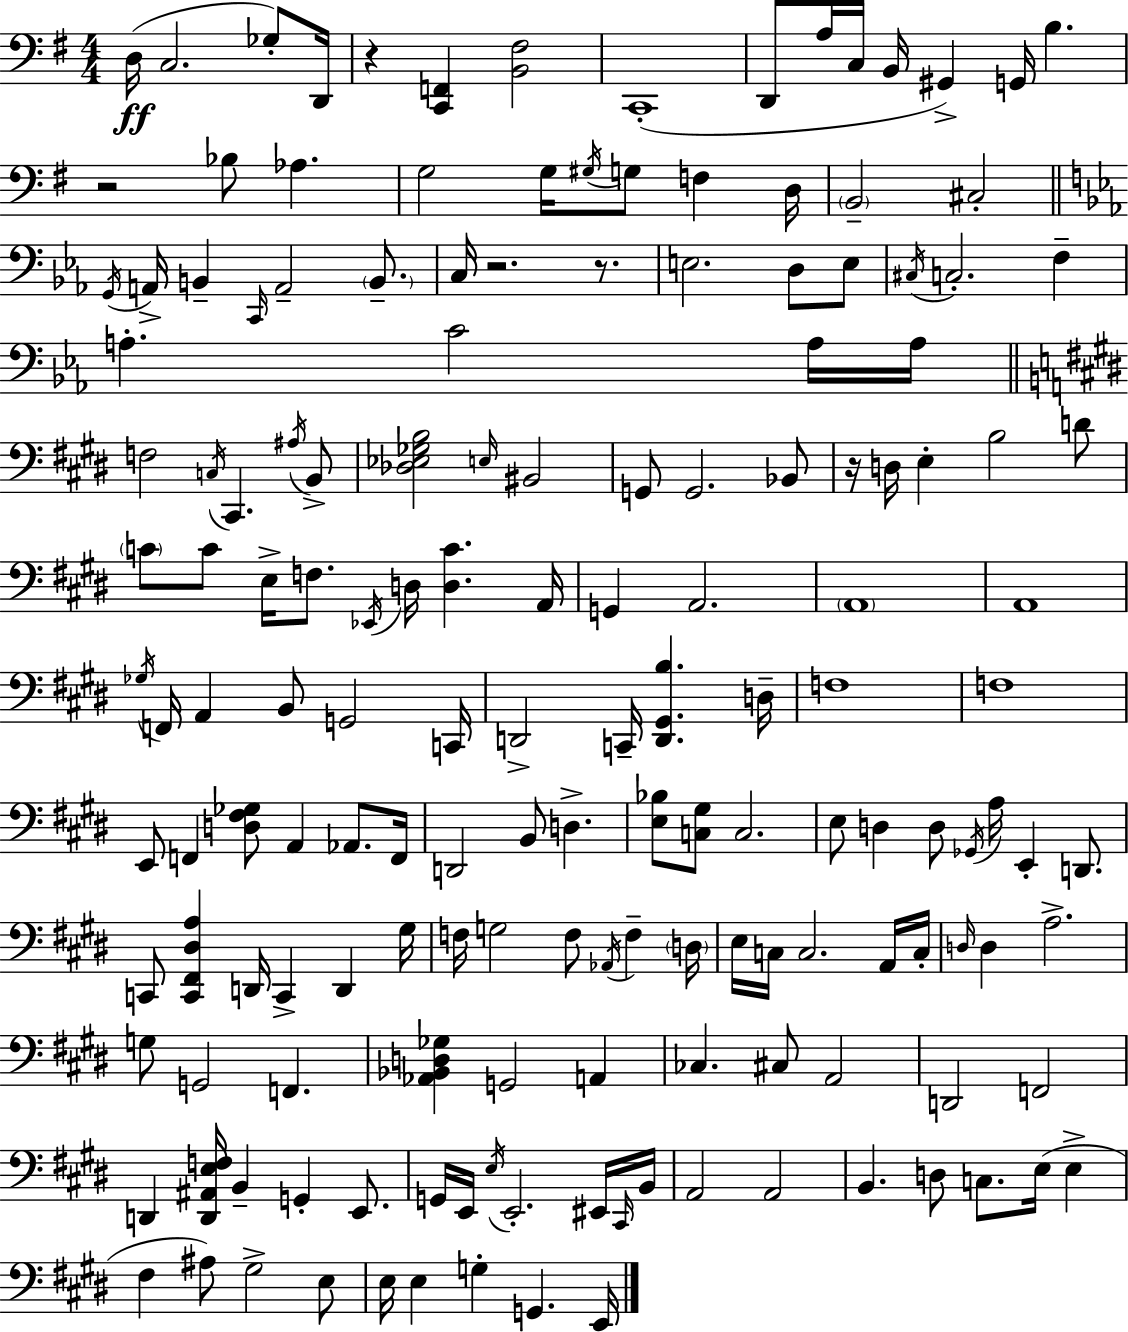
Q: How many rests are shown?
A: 5